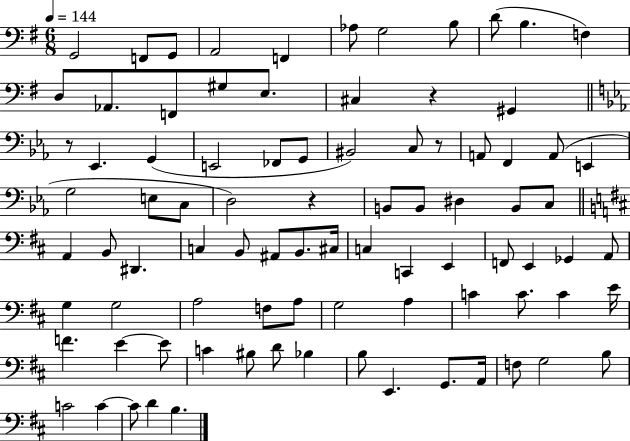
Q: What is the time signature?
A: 6/8